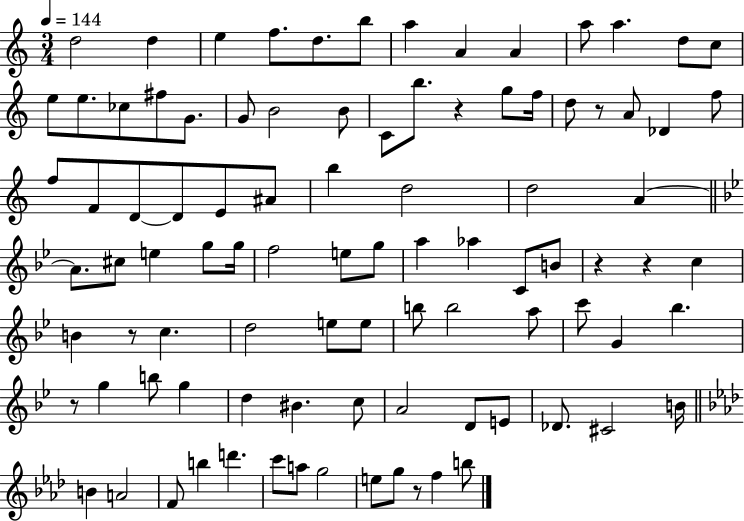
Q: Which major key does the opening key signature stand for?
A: C major